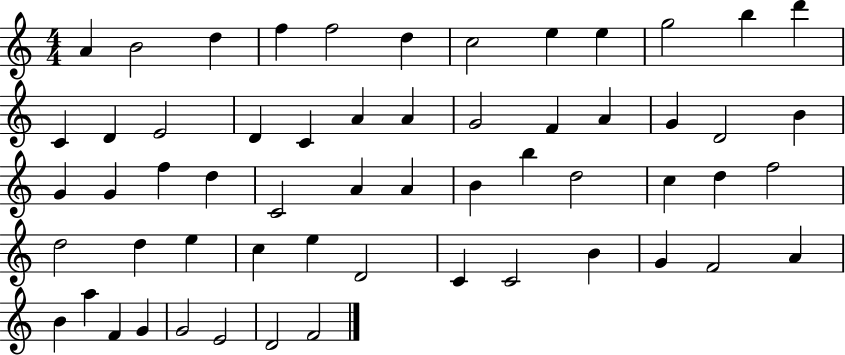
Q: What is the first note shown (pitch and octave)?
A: A4